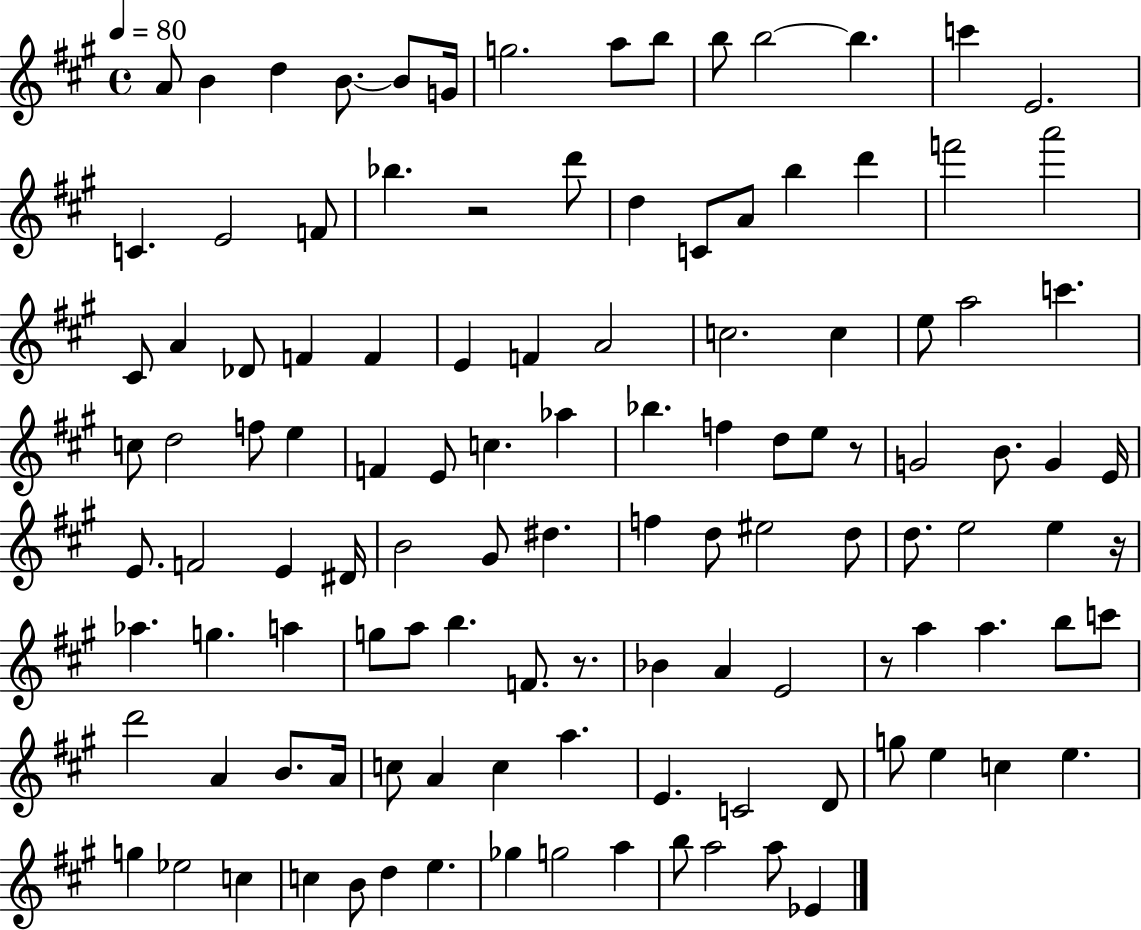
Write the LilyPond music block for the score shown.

{
  \clef treble
  \time 4/4
  \defaultTimeSignature
  \key a \major
  \tempo 4 = 80
  a'8 b'4 d''4 b'8.~ b'8 g'16 | g''2. a''8 b''8 | b''8 b''2~ b''4. | c'''4 e'2. | \break c'4. e'2 f'8 | bes''4. r2 d'''8 | d''4 c'8 a'8 b''4 d'''4 | f'''2 a'''2 | \break cis'8 a'4 des'8 f'4 f'4 | e'4 f'4 a'2 | c''2. c''4 | e''8 a''2 c'''4. | \break c''8 d''2 f''8 e''4 | f'4 e'8 c''4. aes''4 | bes''4. f''4 d''8 e''8 r8 | g'2 b'8. g'4 e'16 | \break e'8. f'2 e'4 dis'16 | b'2 gis'8 dis''4. | f''4 d''8 eis''2 d''8 | d''8. e''2 e''4 r16 | \break aes''4. g''4. a''4 | g''8 a''8 b''4. f'8. r8. | bes'4 a'4 e'2 | r8 a''4 a''4. b''8 c'''8 | \break d'''2 a'4 b'8. a'16 | c''8 a'4 c''4 a''4. | e'4. c'2 d'8 | g''8 e''4 c''4 e''4. | \break g''4 ees''2 c''4 | c''4 b'8 d''4 e''4. | ges''4 g''2 a''4 | b''8 a''2 a''8 ees'4 | \break \bar "|."
}